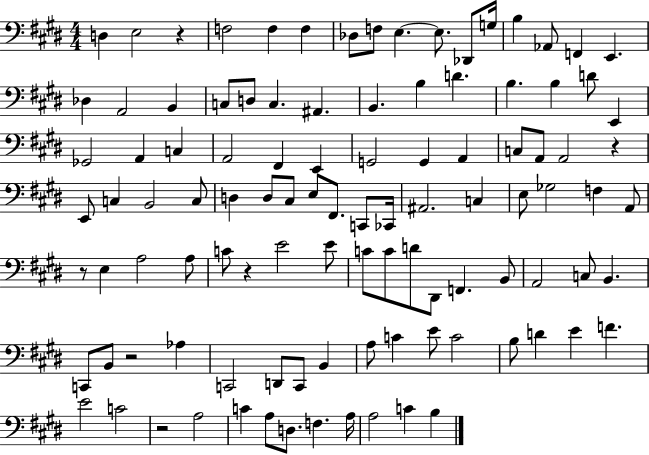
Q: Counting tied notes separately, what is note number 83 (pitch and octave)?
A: E4